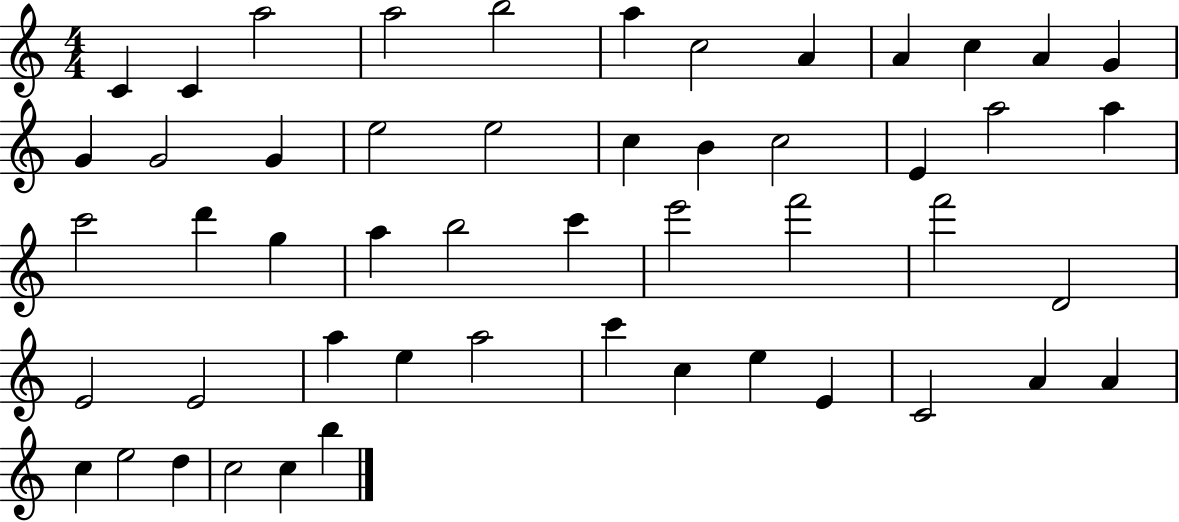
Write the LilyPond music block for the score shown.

{
  \clef treble
  \numericTimeSignature
  \time 4/4
  \key c \major
  c'4 c'4 a''2 | a''2 b''2 | a''4 c''2 a'4 | a'4 c''4 a'4 g'4 | \break g'4 g'2 g'4 | e''2 e''2 | c''4 b'4 c''2 | e'4 a''2 a''4 | \break c'''2 d'''4 g''4 | a''4 b''2 c'''4 | e'''2 f'''2 | f'''2 d'2 | \break e'2 e'2 | a''4 e''4 a''2 | c'''4 c''4 e''4 e'4 | c'2 a'4 a'4 | \break c''4 e''2 d''4 | c''2 c''4 b''4 | \bar "|."
}